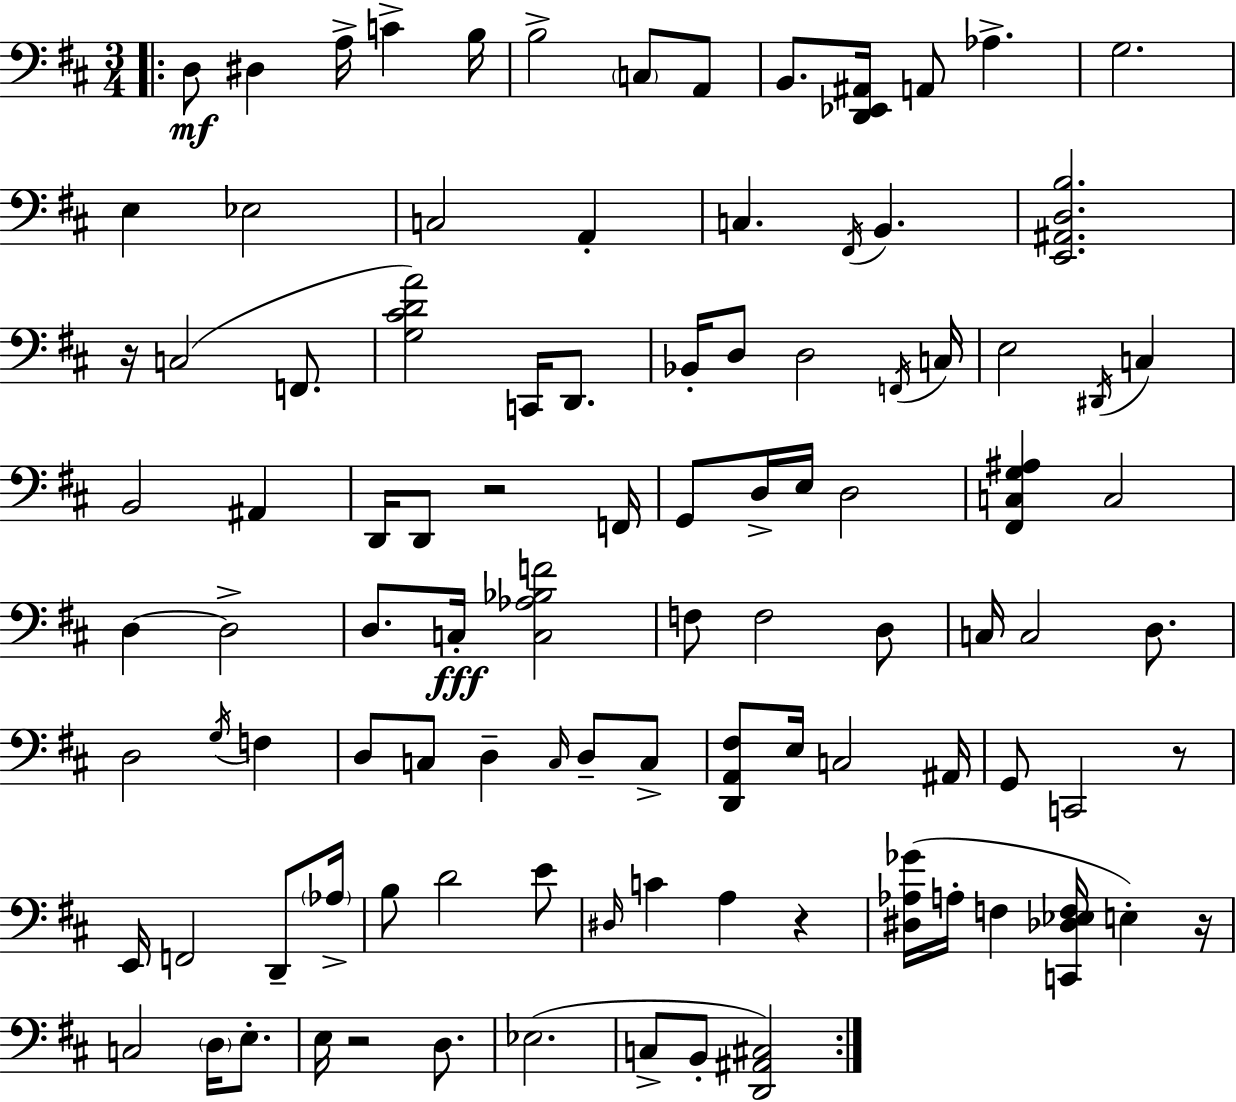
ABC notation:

X:1
T:
M:3/4
L:1/8
K:D clef=bass
|: !mf!D, ^D,2 !accent!A,/2 !accent!=C2 B,/2 | !accent!B,4 =C, A,, | B,,3/2 [D,,_E,,^A,,]/2 =A,, !accent!_A,3 | G,6 |
E,2 _E,4 | =C,4 .A,,2 | =C,3 {/F,,/2} B,,3 | [E,,^A,,D,B,]6 |
z/2 (=C,4 =F,,3/2 | [G,CDA]4) =C,,/2 D,,3/2 | ._B,,/2 D, D,4 {/=F,,/2} =C,/2 | E,4 {/^D,,/2} =C,2 |
B,,4 ^A,,2 | D,,/2 D,, z4 =F,,/2 | G,, !accent!D,/2 E,/2 D,4 | [F,,=C,G,^A,]2 =C,4 |
D,2- !accent!D,4 | D,3/2 !fff!.=C,/2 [=C,_A,_B,=F]4 | =F, =F,4 D, | =C,/2 =C,4 D,3/2 |
D,4 {/G,/2} =F,2 | D, =C, !tenuto!D,2 {=C,/2} !tenuto!D, !accent!=C, | [D,,A,,F,] E,/2 =C,4 ^A,,/2 | G,, =C,,4 z |
E,,/2 =F,,4 !tenuto!D,, !accent!_A,/2 | B, D4 E | {^D,/2} =C2 A,2 z2 | ([^D,_A,_G]/2 .=A,/2 =F,2 [=C,,_D,_E,=F,]/2 .=E,2) z/2 |
=C,4 D,/2 .E,3/2 | E,/2 z4 D,3/2 | (_E,6 | !accent!=C, .B,, [D,,^A,,^C,]4) :|